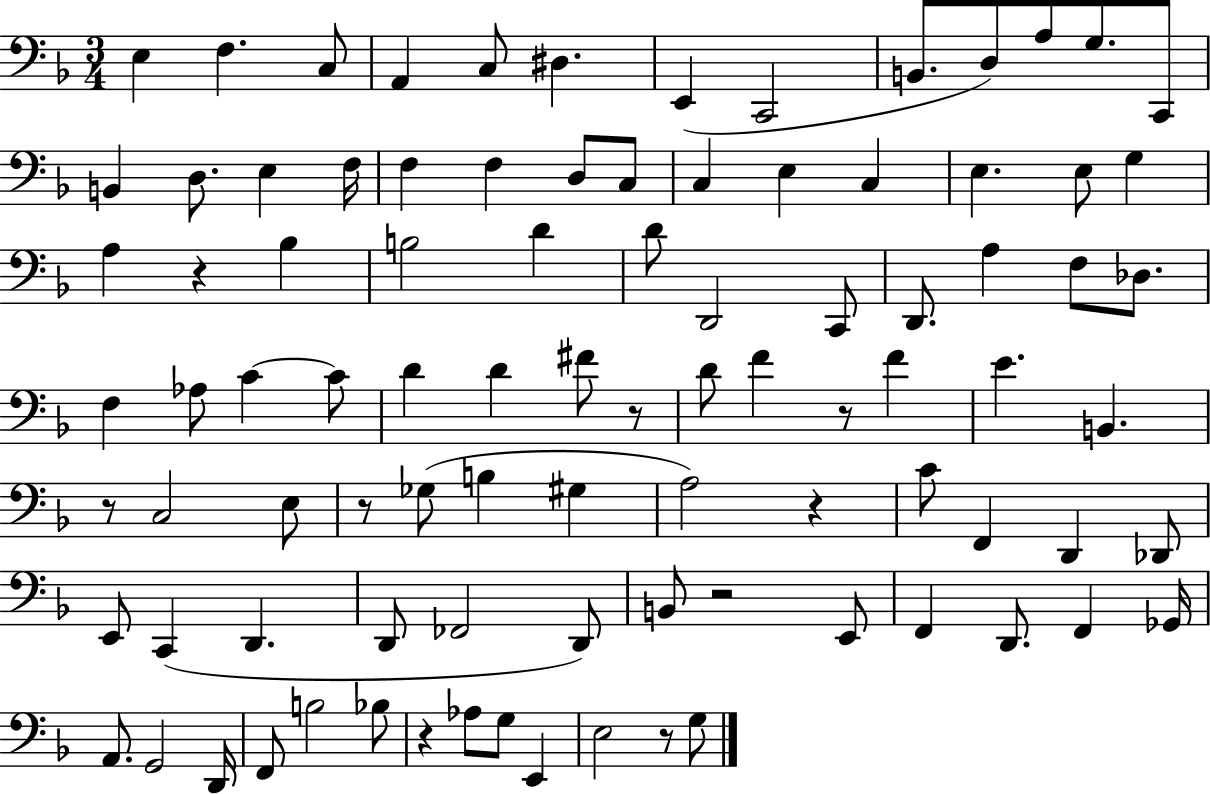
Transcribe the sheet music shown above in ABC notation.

X:1
T:
M:3/4
L:1/8
K:F clef=bass
E,2 F,3 C, | A,,2 C, ^D,3 | (E,,2 C,,4 | =B,,3/2 D,) A, G,3/2 C,, |
=B,,2 D,3/2 E,2 F,/2 | F,2 F,2 D, C, | C,2 E,2 C,2 | E,3 E, G,2 |
A,2 z2 B,2 | =B,4 D2 | D D,,4 C,, | D,,3/2 A,2 F, _D,3/2 |
F,2 _A, C2- C | D2 D2 ^F z | D F2 z F2 | E3 =B,,3 |
z C,4 E, | z (_G, =B,2 ^G,2 | A,4) z2 | C F,,2 D,,2 _D,, |
E,, (C,,2 D,,3 | D,, _F,,4 D,,) | =B,, z4 E,, | F,,2 D,,3/2 F,,2 _G,,/2 |
A,,3/2 G,,4 D,,/2 | F,, =B,4 _B, | z2 _A, G, E,,2 | E,4 z G, |]